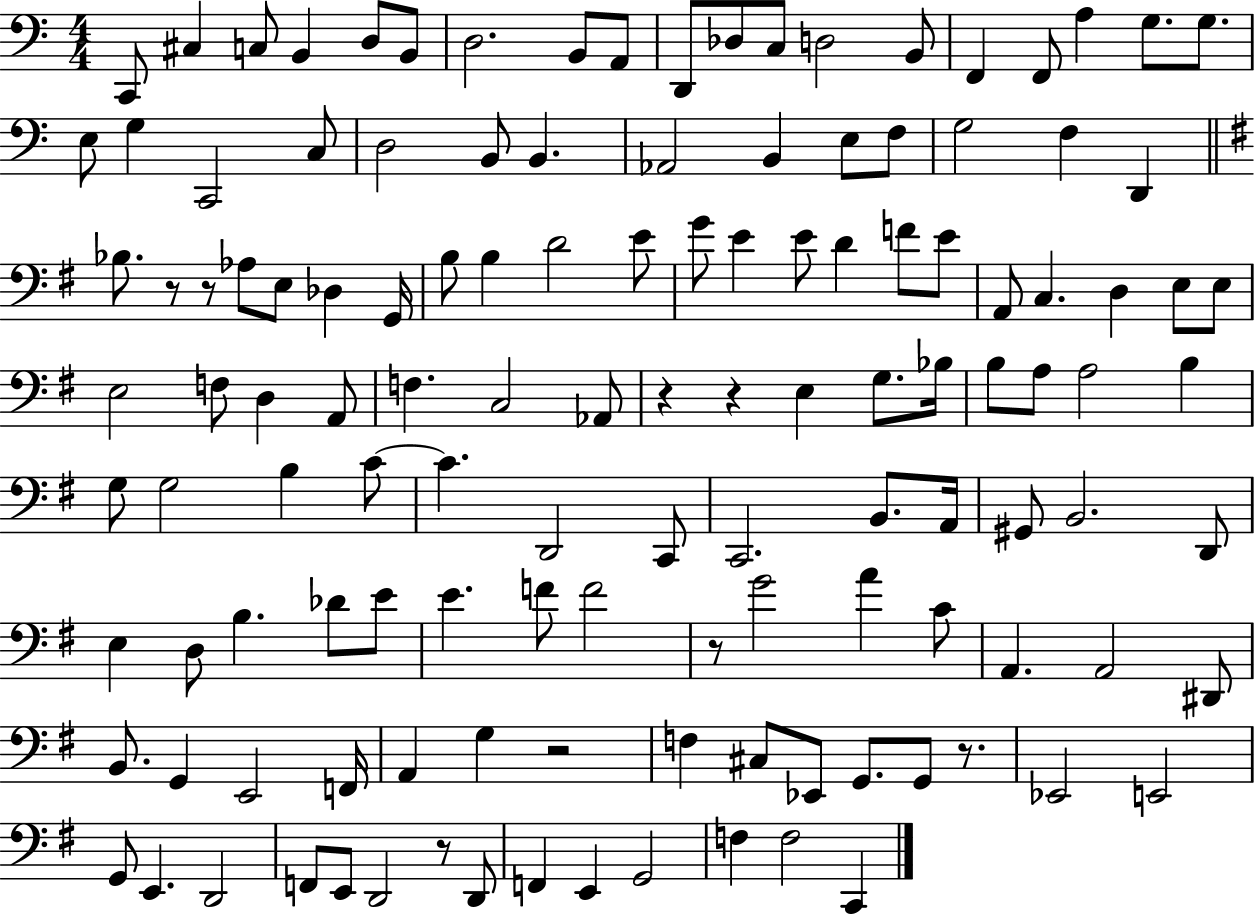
{
  \clef bass
  \numericTimeSignature
  \time 4/4
  \key c \major
  c,8 cis4 c8 b,4 d8 b,8 | d2. b,8 a,8 | d,8 des8 c8 d2 b,8 | f,4 f,8 a4 g8. g8. | \break e8 g4 c,2 c8 | d2 b,8 b,4. | aes,2 b,4 e8 f8 | g2 f4 d,4 | \break \bar "||" \break \key g \major bes8. r8 r8 aes8 e8 des4 g,16 | b8 b4 d'2 e'8 | g'8 e'4 e'8 d'4 f'8 e'8 | a,8 c4. d4 e8 e8 | \break e2 f8 d4 a,8 | f4. c2 aes,8 | r4 r4 e4 g8. bes16 | b8 a8 a2 b4 | \break g8 g2 b4 c'8~ | c'4. d,2 c,8 | c,2. b,8. a,16 | gis,8 b,2. d,8 | \break e4 d8 b4. des'8 e'8 | e'4. f'8 f'2 | r8 g'2 a'4 c'8 | a,4. a,2 dis,8 | \break b,8. g,4 e,2 f,16 | a,4 g4 r2 | f4 cis8 ees,8 g,8. g,8 r8. | ees,2 e,2 | \break g,8 e,4. d,2 | f,8 e,8 d,2 r8 d,8 | f,4 e,4 g,2 | f4 f2 c,4 | \break \bar "|."
}